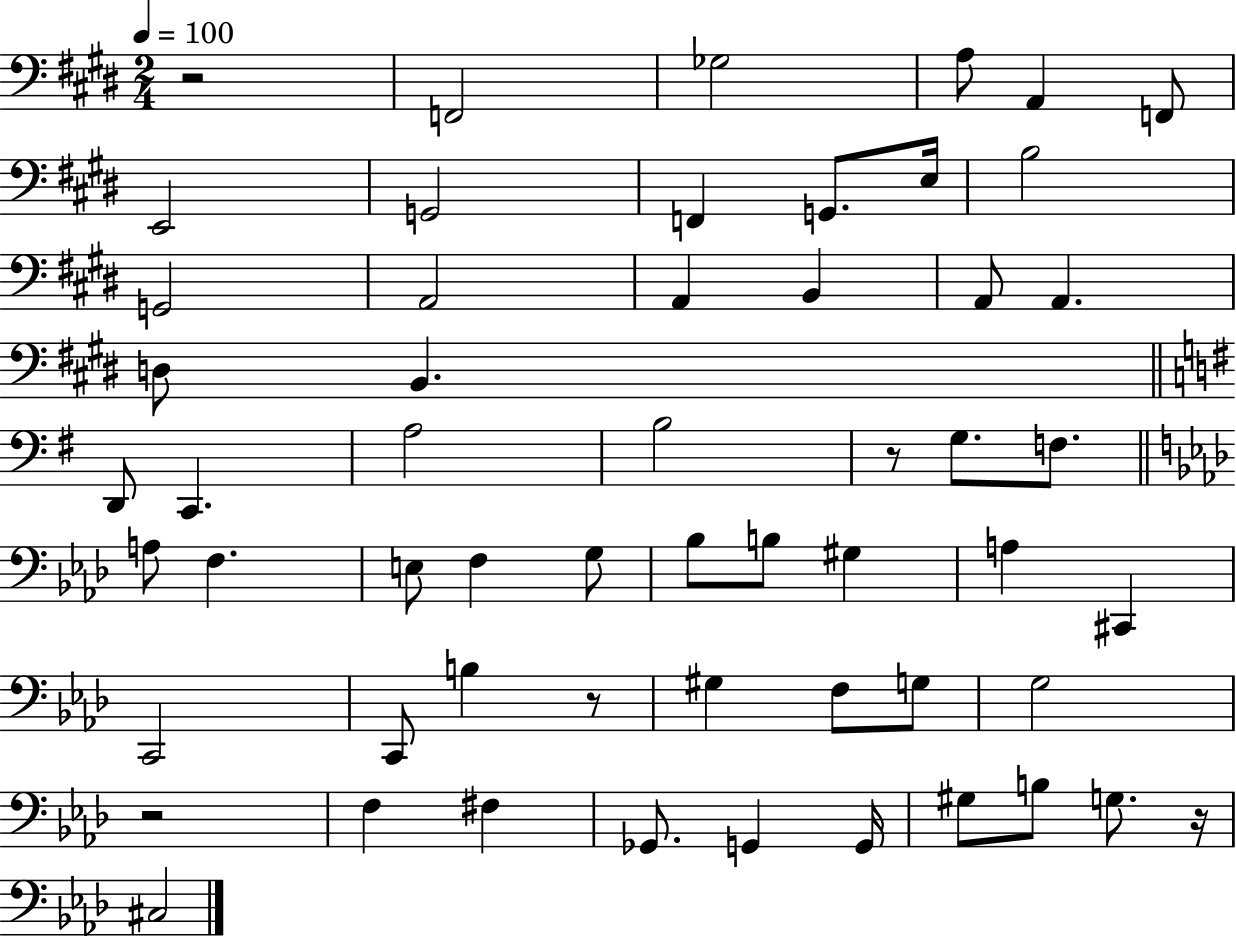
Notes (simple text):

R/h F2/h Gb3/h A3/e A2/q F2/e E2/h G2/h F2/q G2/e. E3/s B3/h G2/h A2/h A2/q B2/q A2/e A2/q. D3/e B2/q. D2/e C2/q. A3/h B3/h R/e G3/e. F3/e. A3/e F3/q. E3/e F3/q G3/e Bb3/e B3/e G#3/q A3/q C#2/q C2/h C2/e B3/q R/e G#3/q F3/e G3/e G3/h R/h F3/q F#3/q Gb2/e. G2/q G2/s G#3/e B3/e G3/e. R/s C#3/h